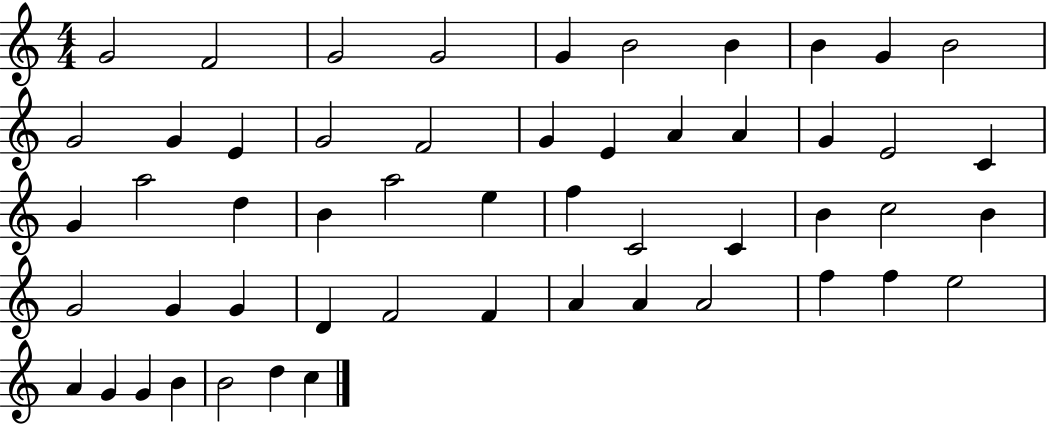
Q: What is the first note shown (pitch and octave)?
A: G4